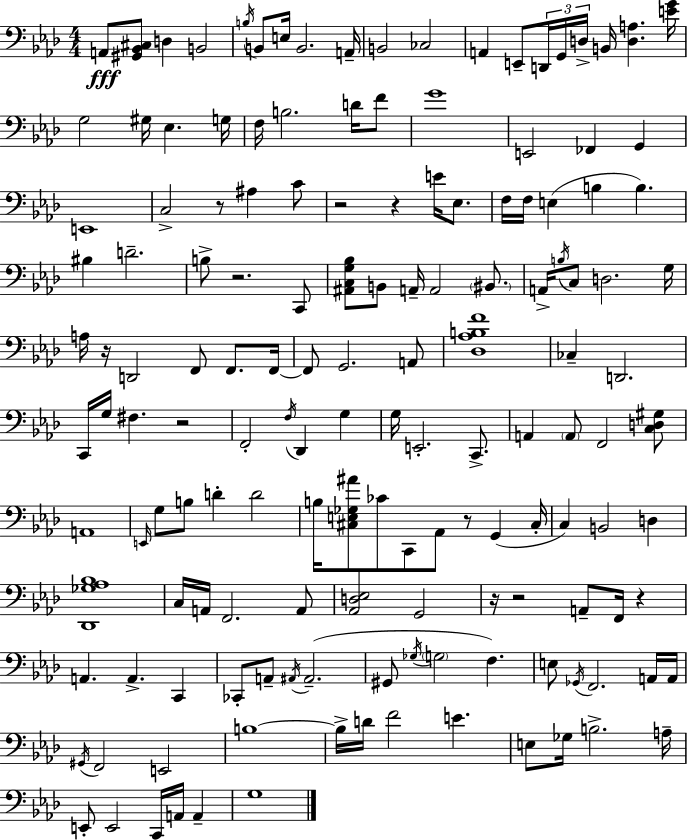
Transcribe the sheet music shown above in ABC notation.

X:1
T:
M:4/4
L:1/8
K:Fm clef=bass
!fff!=A,, [^G,,B,,^C,] =D,2 =B,,4 | {/=B,/2} =B,, =E,/2 =B,,6 !tenuto!=A,,/2 | =B,,4 _C,4 | =A,,2 !tenuto!=E,, (3=D,,/2 G,,/2 !accent!=D,/2 =B,,/2 [=D,=A,]3 [=EG]/2 |
G,4 ^G,/2 E,3 =G,/2 | F,/2 =B,6 =D/2 F | G8 | =E,,4 _F,,2 G,,2 |
=E,,8 | !accent!C,4 z ^A,2 C | z4 z2 =E/2 _E,3/2 | F,/2 F,/2 (=E,2 =B,2 =B,3) |
^B,2 !tenuto!=D6 | !accent!=B, z6 C,, | [^A,,C,G,B,] =B,, !tenuto!=A,,/2 =A,,4 ^B,,3/2 | !accent!=A,,/2 {/=B,/2} C, =D,6 G,/2 |
=A,/2 z/2 =D,,4 F,, F,,3/2 F,,/2- | F,, G,,6 =A,, | [D,A,=B,F]8 | !tenuto!_C,2 =D,,6 |
C,,/2 G,/2 ^F,3 z4 | .F,,4 {/F,/2} D,,2 G,2 | G,/2 .=E,,6 !accent!C,,3/2 | =A,,2 =A,, F,,4 [C,=D,^G,] |
=A,,8 | {=E,,/2} G, =B, .=D2 =D4 | =B,/2 [^C,=E,_G,^A] _C =C,, _A,, z (=G,,2 .^C,/2 | C,2) =B,,4 =D,2 |
[D,,_G,A,B,]8 | C,/2 =A,,/2 F,,6 =A,, | [A,,=D,E,]4 G,,4 | z/2 z4 !tenuto!=A,, F,,/2 z2 |
=A,,3 !accent!=A,,3 C,,2 | ._C,, !tenuto!=A,, {/^A,,/2} (!tenuto!^A,,6 | ^G,, {/_G,/2} =G,4 F,3) | =E, {/_G,,/2} F,,6 =A,,/2 =A,,/2 |
{/^G,,/2} F,,4 =E,,4 | =B,8- | !accent!=B,/2 =D/2 F4 =E3 | =E, _G,/2 !accent!=B,6 !tenuto!=A,/2 |
.=E,, =E,,4 C,,/2 =A,,/2 !tenuto!=A,,2 | G,8 |]